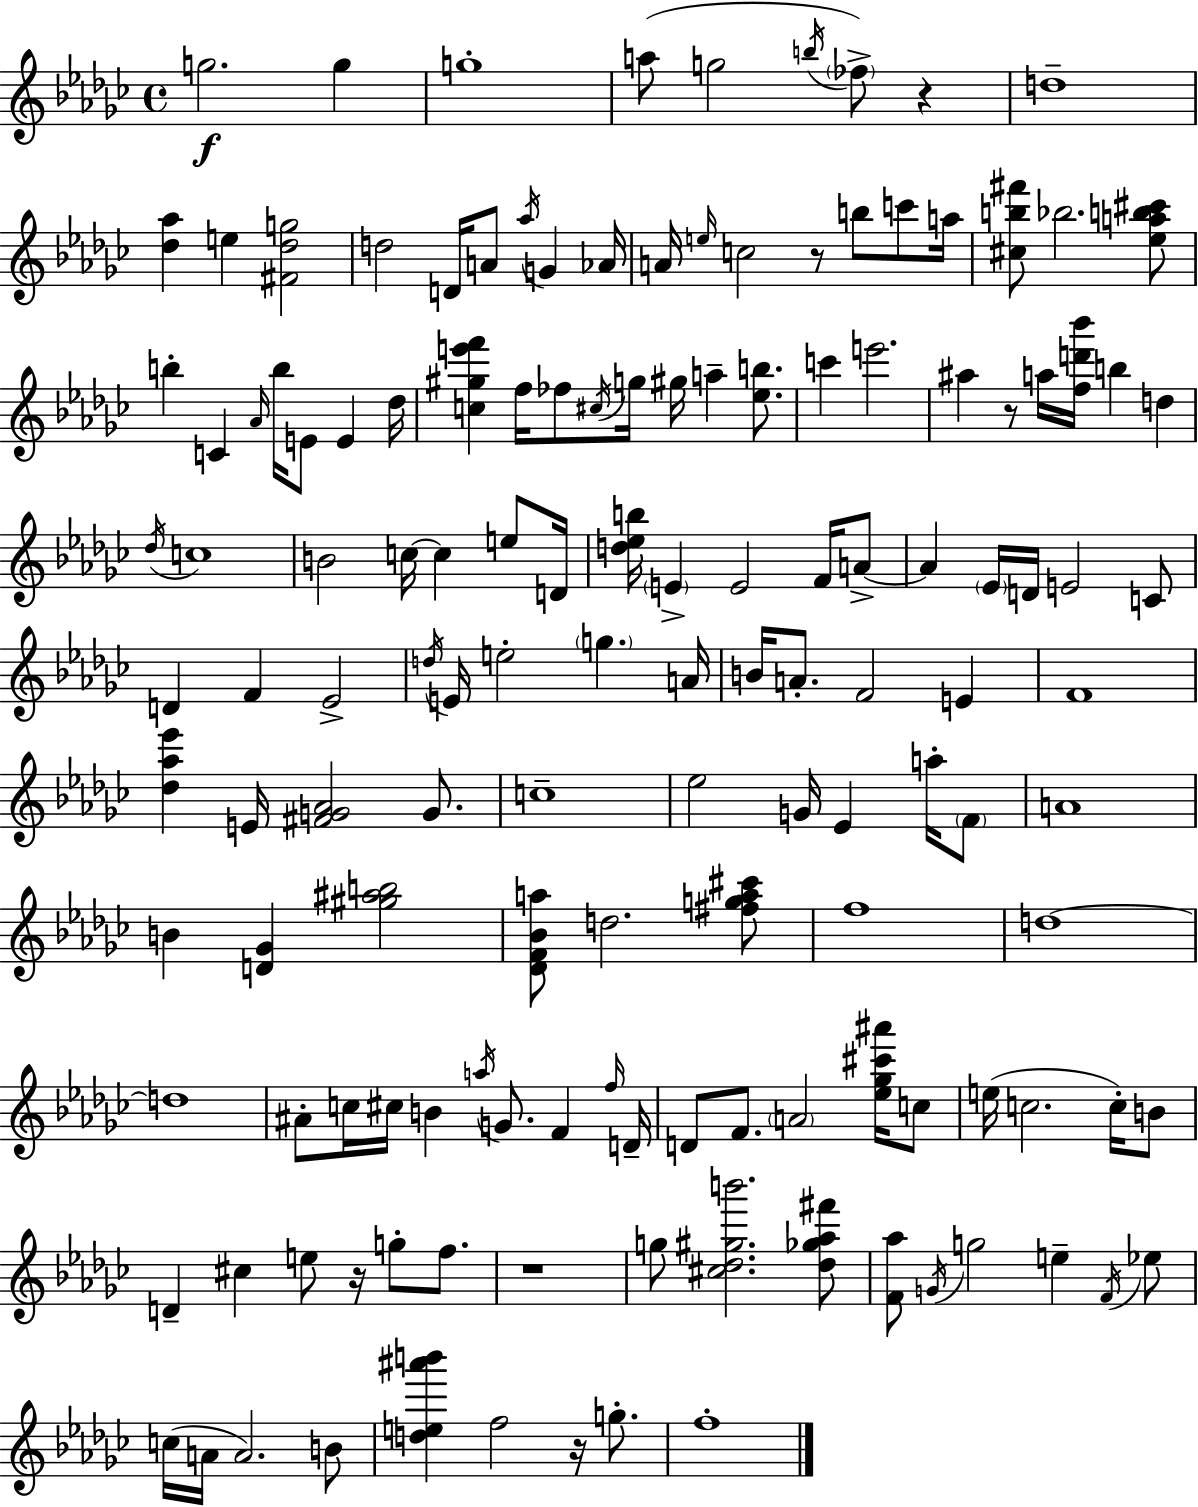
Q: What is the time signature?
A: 4/4